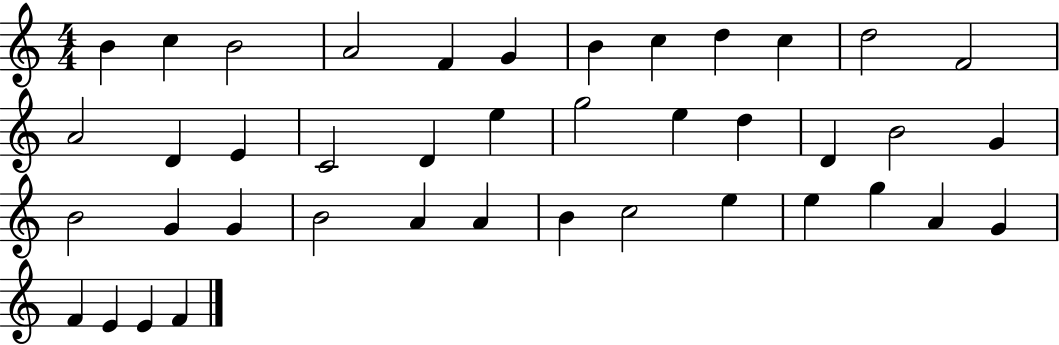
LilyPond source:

{
  \clef treble
  \numericTimeSignature
  \time 4/4
  \key c \major
  b'4 c''4 b'2 | a'2 f'4 g'4 | b'4 c''4 d''4 c''4 | d''2 f'2 | \break a'2 d'4 e'4 | c'2 d'4 e''4 | g''2 e''4 d''4 | d'4 b'2 g'4 | \break b'2 g'4 g'4 | b'2 a'4 a'4 | b'4 c''2 e''4 | e''4 g''4 a'4 g'4 | \break f'4 e'4 e'4 f'4 | \bar "|."
}